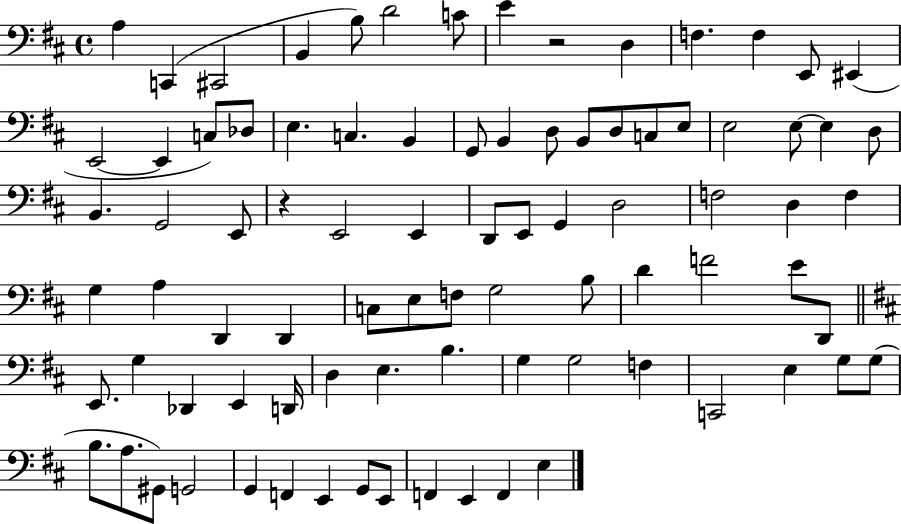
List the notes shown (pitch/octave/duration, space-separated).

A3/q C2/q C#2/h B2/q B3/e D4/h C4/e E4/q R/h D3/q F3/q. F3/q E2/e E#2/q E2/h E2/q C3/e Db3/e E3/q. C3/q. B2/q G2/e B2/q D3/e B2/e D3/e C3/e E3/e E3/h E3/e E3/q D3/e B2/q. G2/h E2/e R/q E2/h E2/q D2/e E2/e G2/q D3/h F3/h D3/q F3/q G3/q A3/q D2/q D2/q C3/e E3/e F3/e G3/h B3/e D4/q F4/h E4/e D2/e E2/e. G3/q Db2/q E2/q D2/s D3/q E3/q. B3/q. G3/q G3/h F3/q C2/h E3/q G3/e G3/e B3/e. A3/e. G#2/e G2/h G2/q F2/q E2/q G2/e E2/e F2/q E2/q F2/q E3/q